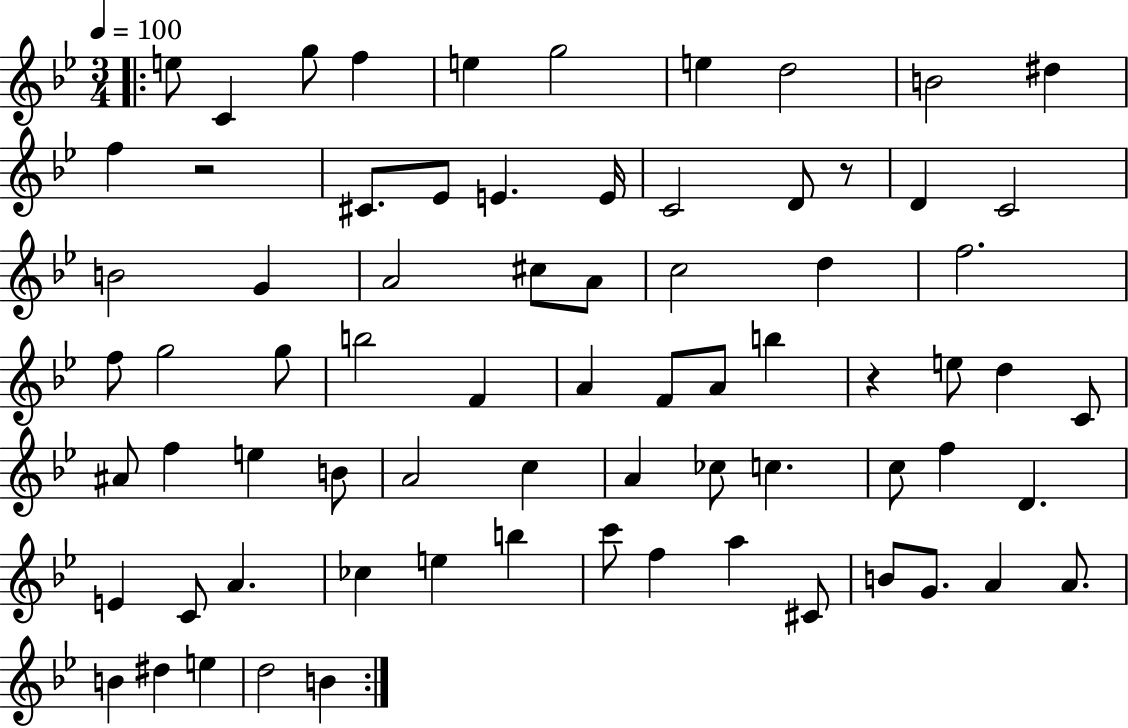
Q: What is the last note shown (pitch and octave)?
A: B4